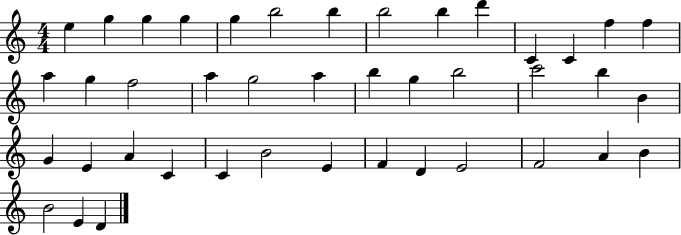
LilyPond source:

{
  \clef treble
  \numericTimeSignature
  \time 4/4
  \key c \major
  e''4 g''4 g''4 g''4 | g''4 b''2 b''4 | b''2 b''4 d'''4 | c'4 c'4 f''4 f''4 | \break a''4 g''4 f''2 | a''4 g''2 a''4 | b''4 g''4 b''2 | c'''2 b''4 b'4 | \break g'4 e'4 a'4 c'4 | c'4 b'2 e'4 | f'4 d'4 e'2 | f'2 a'4 b'4 | \break b'2 e'4 d'4 | \bar "|."
}